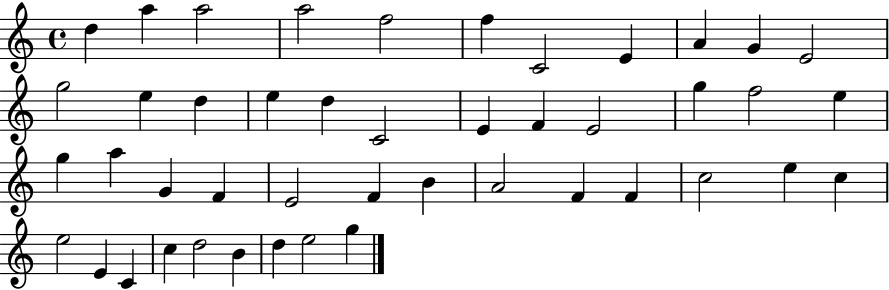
D5/q A5/q A5/h A5/h F5/h F5/q C4/h E4/q A4/q G4/q E4/h G5/h E5/q D5/q E5/q D5/q C4/h E4/q F4/q E4/h G5/q F5/h E5/q G5/q A5/q G4/q F4/q E4/h F4/q B4/q A4/h F4/q F4/q C5/h E5/q C5/q E5/h E4/q C4/q C5/q D5/h B4/q D5/q E5/h G5/q